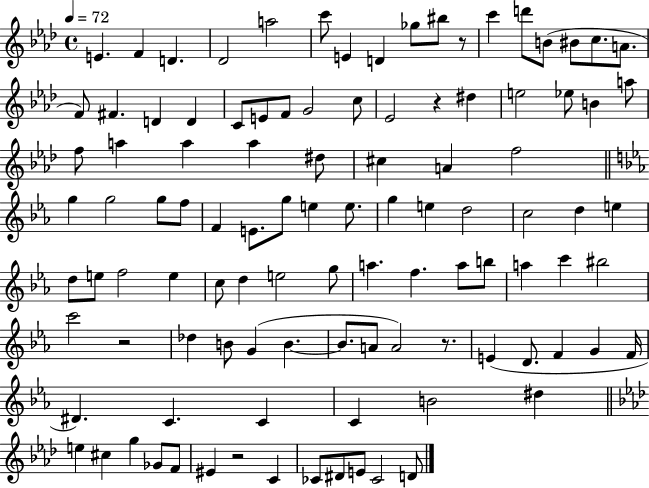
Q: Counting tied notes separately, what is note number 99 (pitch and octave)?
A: Cb4